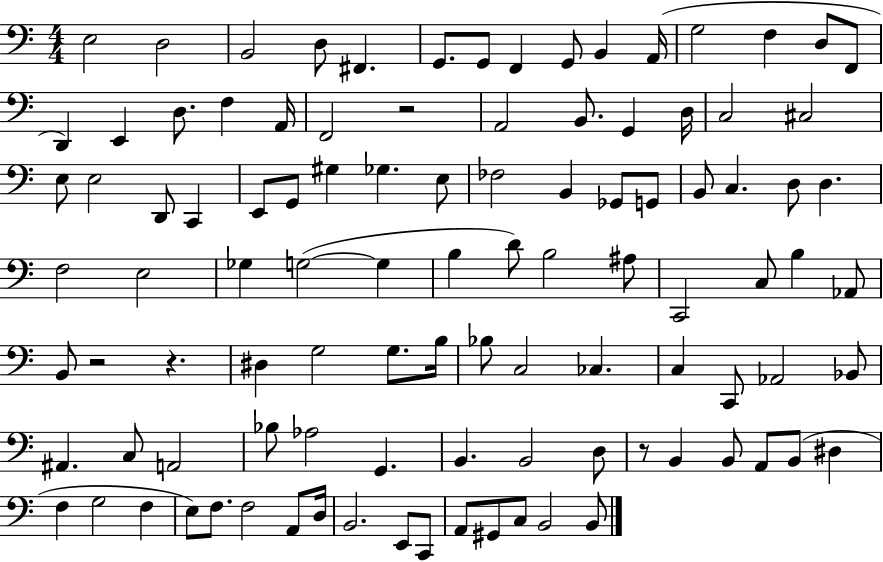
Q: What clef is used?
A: bass